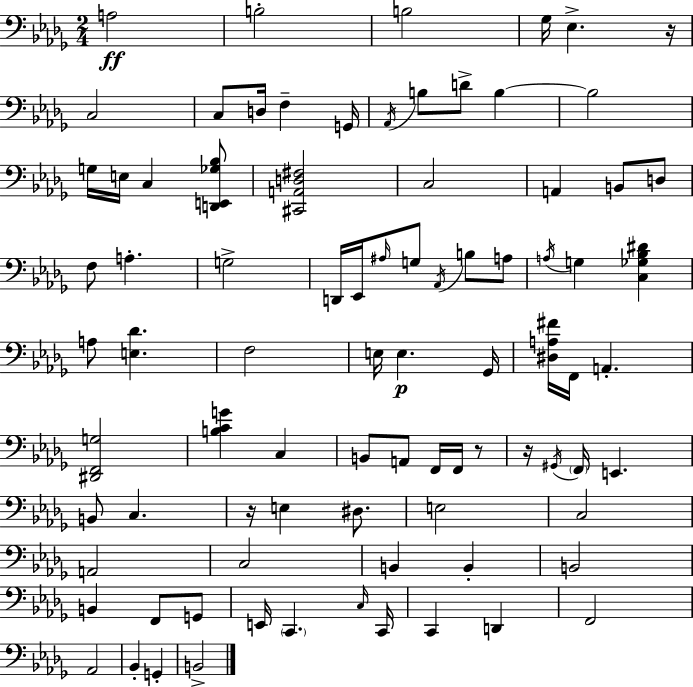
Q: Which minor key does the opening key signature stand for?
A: Bb minor